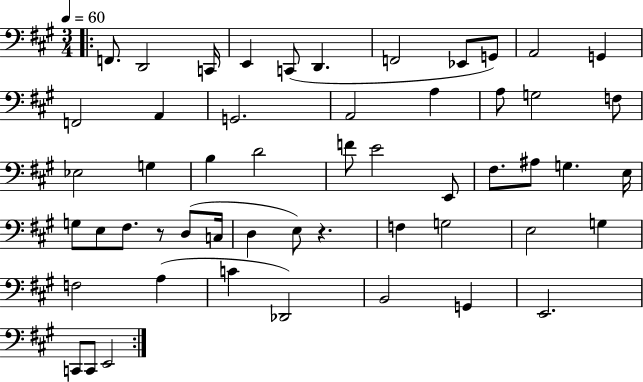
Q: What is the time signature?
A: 3/4